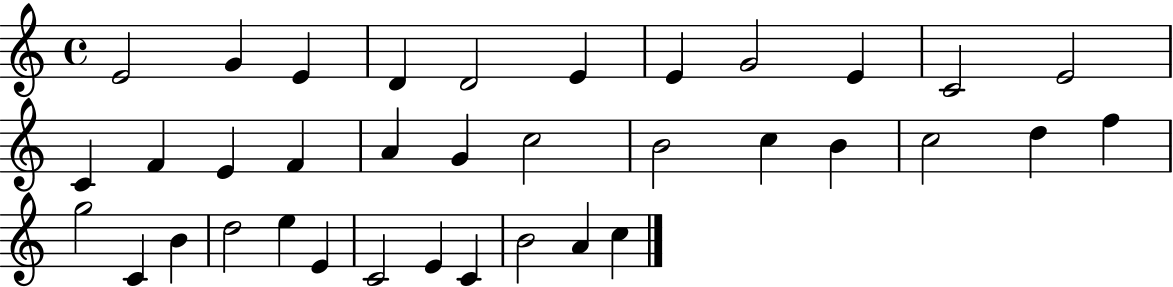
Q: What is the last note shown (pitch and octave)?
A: C5